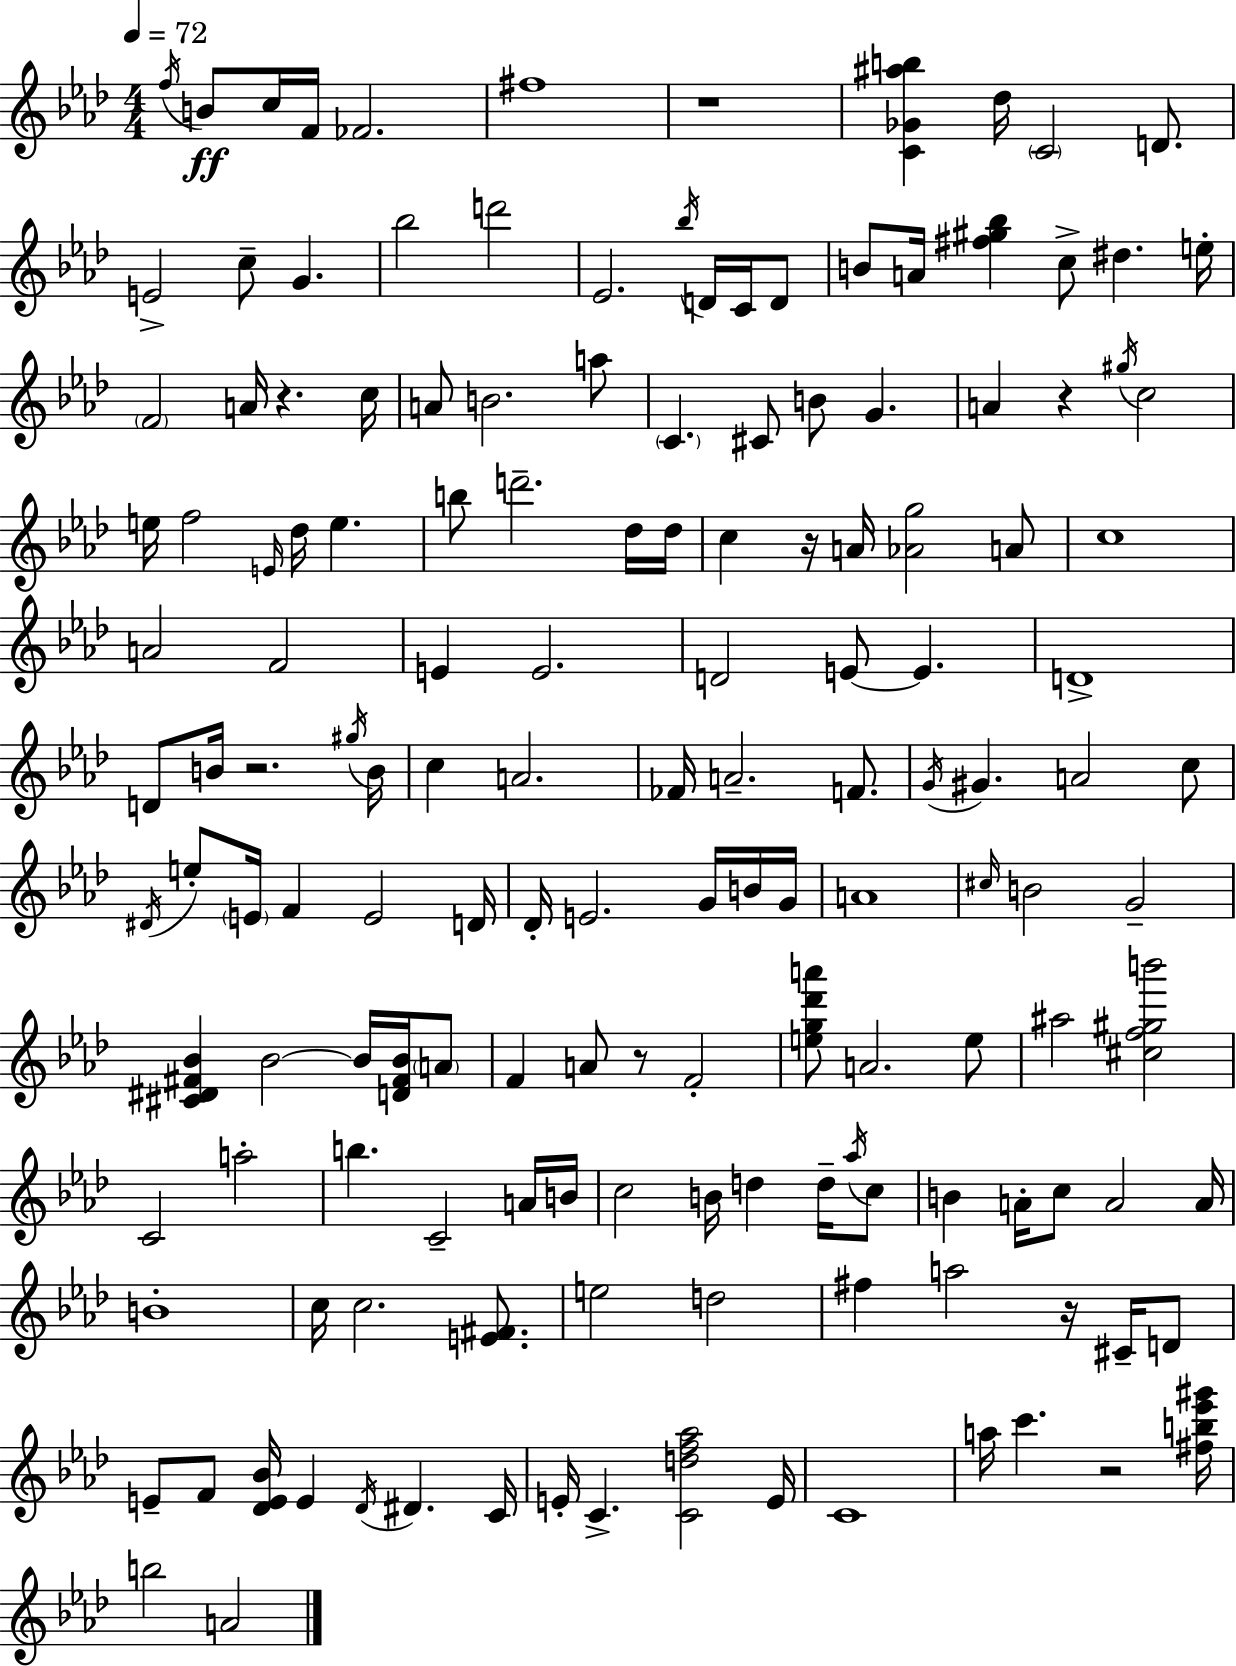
{F5/s} B4/e C5/s F4/s Fb4/h. F#5/w R/w [C4,Gb4,A#5,B5]/q Db5/s C4/h D4/e. E4/h C5/e G4/q. Bb5/h D6/h Eb4/h. {Bb5/s} D4/s C4/s D4/e B4/e A4/s [F#5,G#5,Bb5]/q C5/e D#5/q. E5/s F4/h A4/s R/q. C5/s A4/e B4/h. A5/e C4/q. C#4/e B4/e G4/q. A4/q R/q {G#5/s} C5/h E5/s F5/h {E4/s} Db5/s E5/q. B5/e D6/h. Db5/s Db5/s C5/q R/s A4/s [Ab4,G5]/h A4/e C5/w A4/h F4/h E4/q E4/h. D4/h E4/e E4/q. D4/w D4/e B4/s R/h. {G#5/s} B4/s C5/q A4/h. Fb4/s A4/h. F4/e. {G4/s} G#4/q. A4/h C5/e {D#4/s} E5/e E4/s F4/q E4/h D4/s Db4/s E4/h. G4/s B4/s G4/s A4/w {C#5/s} B4/h G4/h [C#4,D#4,F#4,Bb4]/q Bb4/h Bb4/s [D4,F#4,Bb4]/s A4/e F4/q A4/e R/e F4/h [E5,G5,Db6,A6]/e A4/h. E5/e A#5/h [C#5,F5,G#5,B6]/h C4/h A5/h B5/q. C4/h A4/s B4/s C5/h B4/s D5/q D5/s {Ab5/s} C5/e B4/q A4/s C5/e A4/h A4/s B4/w C5/s C5/h. [E4,F#4]/e. E5/h D5/h F#5/q A5/h R/s C#4/s D4/e E4/e F4/e [Db4,E4,Bb4]/s E4/q {Db4/s} D#4/q. C4/s E4/s C4/q. [C4,D5,F5,Ab5]/h E4/s C4/w A5/s C6/q. R/h [F#5,B5,Eb6,G#6]/s B5/h A4/h